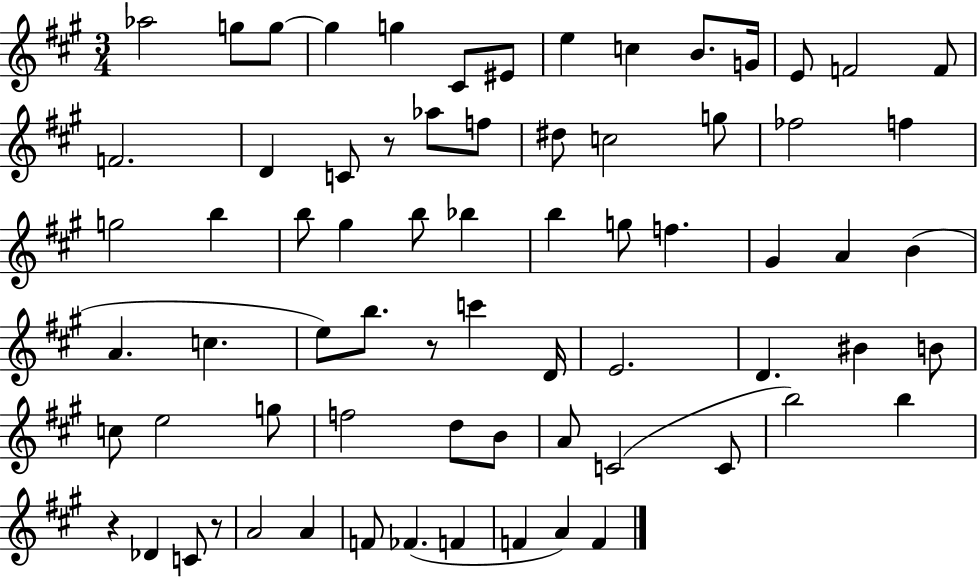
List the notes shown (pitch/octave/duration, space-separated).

Ab5/h G5/e G5/e G5/q G5/q C#4/e E#4/e E5/q C5/q B4/e. G4/s E4/e F4/h F4/e F4/h. D4/q C4/e R/e Ab5/e F5/e D#5/e C5/h G5/e Fb5/h F5/q G5/h B5/q B5/e G#5/q B5/e Bb5/q B5/q G5/e F5/q. G#4/q A4/q B4/q A4/q. C5/q. E5/e B5/e. R/e C6/q D4/s E4/h. D4/q. B#4/q B4/e C5/e E5/h G5/e F5/h D5/e B4/e A4/e C4/h C4/e B5/h B5/q R/q Db4/q C4/e R/e A4/h A4/q F4/e Fb4/q. F4/q F4/q A4/q F4/q